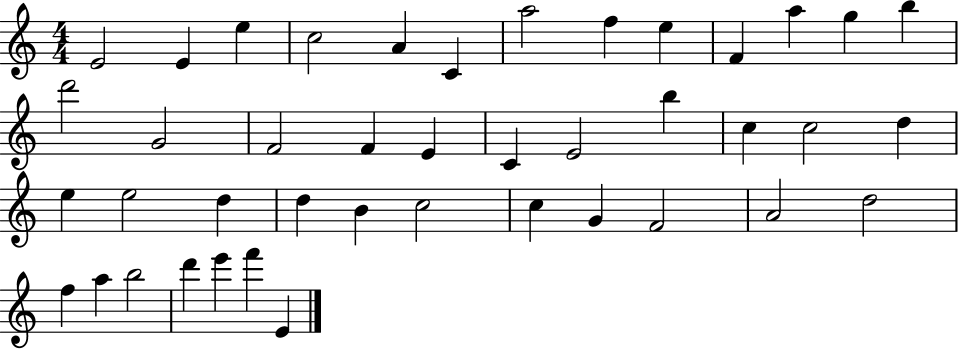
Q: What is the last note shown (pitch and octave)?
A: E4